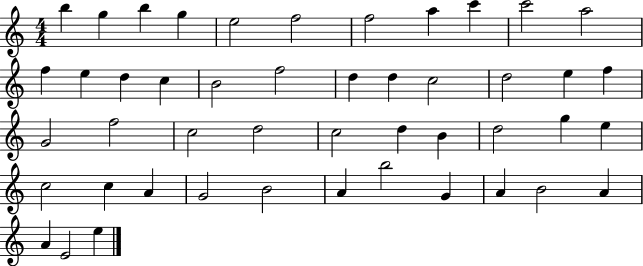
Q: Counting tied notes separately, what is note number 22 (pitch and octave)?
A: E5